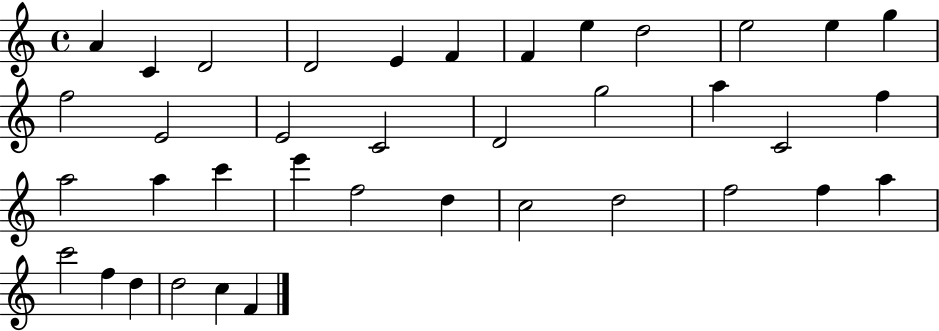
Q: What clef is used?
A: treble